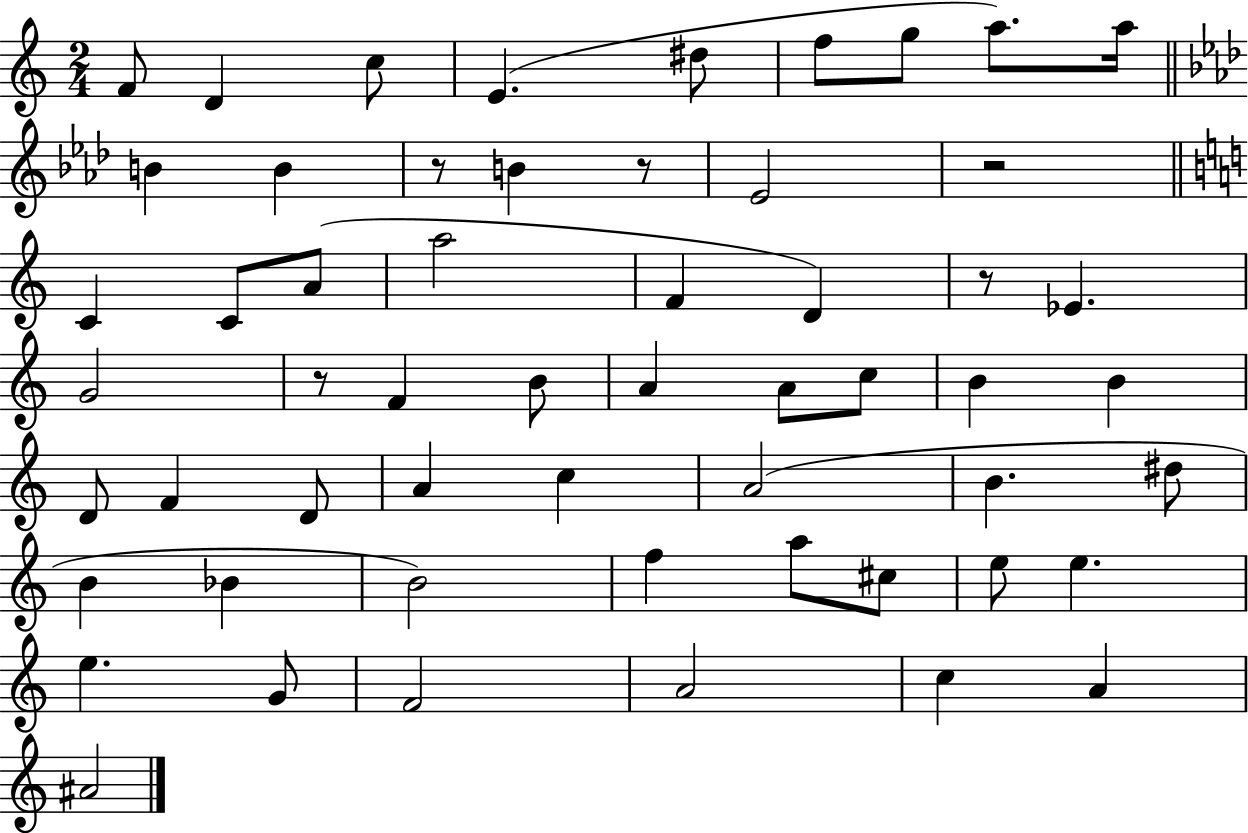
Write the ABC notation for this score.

X:1
T:
M:2/4
L:1/8
K:C
F D2 c | (E3 ^d | f g a3/2) a/2 ||
K:Ab
=B2 =B2 | z =B2 z | E4 | z4 ||
K:Am
C2 C (A | a4 | F2 D2) | z _E3 |
G4 | z F2 B | A2 A c | B2 B2 |
D F2 D | A2 c2 | (A4 | B3 ^d |
B2 _B2 | B4) | f2 a ^c | e e3 |
e3 G | F4 | A4 | c2 A2 |
^A4 |]